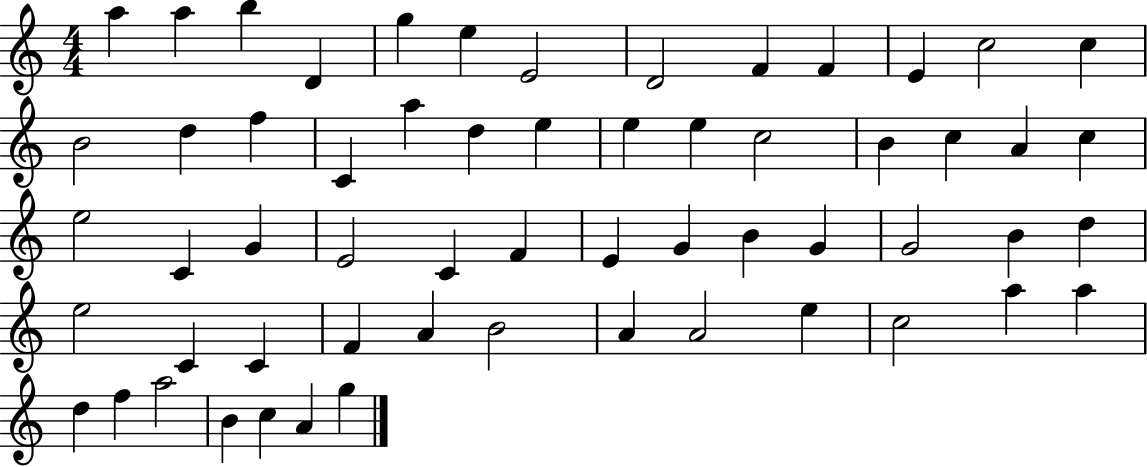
{
  \clef treble
  \numericTimeSignature
  \time 4/4
  \key c \major
  a''4 a''4 b''4 d'4 | g''4 e''4 e'2 | d'2 f'4 f'4 | e'4 c''2 c''4 | \break b'2 d''4 f''4 | c'4 a''4 d''4 e''4 | e''4 e''4 c''2 | b'4 c''4 a'4 c''4 | \break e''2 c'4 g'4 | e'2 c'4 f'4 | e'4 g'4 b'4 g'4 | g'2 b'4 d''4 | \break e''2 c'4 c'4 | f'4 a'4 b'2 | a'4 a'2 e''4 | c''2 a''4 a''4 | \break d''4 f''4 a''2 | b'4 c''4 a'4 g''4 | \bar "|."
}